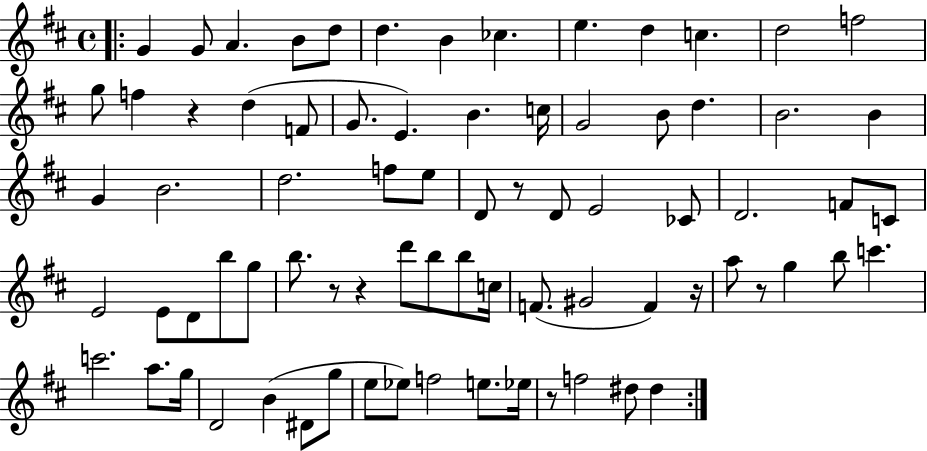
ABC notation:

X:1
T:
M:C
L:1/8
K:D
|: G2 G A3 B d | d3 B2 _c3 | e3 d2 =c3 | d4 =f4 |
g =f2 z2 (d2 =F | G3/2 E3) B3 =c/2 | G4 B d3 | B6 B2 |
G2 B6 | d6 =f e | D z D E4 _C | D6 =F =C |
E4 E D b g | b3/2 z z2 d' b b =c/2 | (=F3/2 ^G4 =F2) z/2 | a z g2 b =c'3 |
=c'6 a3/2 g/2 | D4 (B2 ^D g | e _e) =f4 =e3/2 _e/2 | z =f4 ^d ^d2 :|